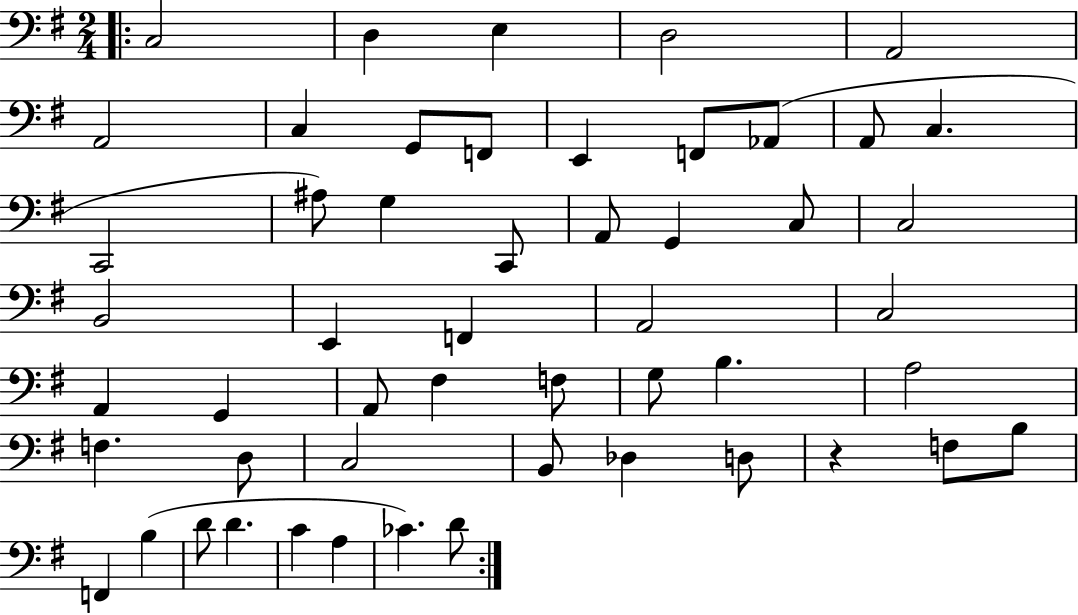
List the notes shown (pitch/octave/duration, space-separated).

C3/h D3/q E3/q D3/h A2/h A2/h C3/q G2/e F2/e E2/q F2/e Ab2/e A2/e C3/q. C2/h A#3/e G3/q C2/e A2/e G2/q C3/e C3/h B2/h E2/q F2/q A2/h C3/h A2/q G2/q A2/e F#3/q F3/e G3/e B3/q. A3/h F3/q. D3/e C3/h B2/e Db3/q D3/e R/q F3/e B3/e F2/q B3/q D4/e D4/q. C4/q A3/q Cb4/q. D4/e